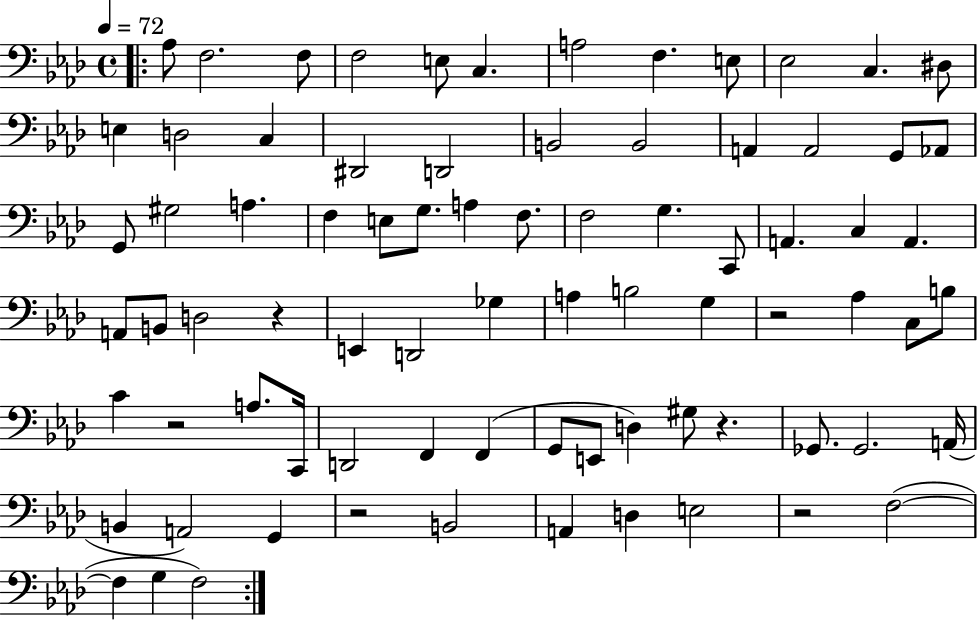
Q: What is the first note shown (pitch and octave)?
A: Ab3